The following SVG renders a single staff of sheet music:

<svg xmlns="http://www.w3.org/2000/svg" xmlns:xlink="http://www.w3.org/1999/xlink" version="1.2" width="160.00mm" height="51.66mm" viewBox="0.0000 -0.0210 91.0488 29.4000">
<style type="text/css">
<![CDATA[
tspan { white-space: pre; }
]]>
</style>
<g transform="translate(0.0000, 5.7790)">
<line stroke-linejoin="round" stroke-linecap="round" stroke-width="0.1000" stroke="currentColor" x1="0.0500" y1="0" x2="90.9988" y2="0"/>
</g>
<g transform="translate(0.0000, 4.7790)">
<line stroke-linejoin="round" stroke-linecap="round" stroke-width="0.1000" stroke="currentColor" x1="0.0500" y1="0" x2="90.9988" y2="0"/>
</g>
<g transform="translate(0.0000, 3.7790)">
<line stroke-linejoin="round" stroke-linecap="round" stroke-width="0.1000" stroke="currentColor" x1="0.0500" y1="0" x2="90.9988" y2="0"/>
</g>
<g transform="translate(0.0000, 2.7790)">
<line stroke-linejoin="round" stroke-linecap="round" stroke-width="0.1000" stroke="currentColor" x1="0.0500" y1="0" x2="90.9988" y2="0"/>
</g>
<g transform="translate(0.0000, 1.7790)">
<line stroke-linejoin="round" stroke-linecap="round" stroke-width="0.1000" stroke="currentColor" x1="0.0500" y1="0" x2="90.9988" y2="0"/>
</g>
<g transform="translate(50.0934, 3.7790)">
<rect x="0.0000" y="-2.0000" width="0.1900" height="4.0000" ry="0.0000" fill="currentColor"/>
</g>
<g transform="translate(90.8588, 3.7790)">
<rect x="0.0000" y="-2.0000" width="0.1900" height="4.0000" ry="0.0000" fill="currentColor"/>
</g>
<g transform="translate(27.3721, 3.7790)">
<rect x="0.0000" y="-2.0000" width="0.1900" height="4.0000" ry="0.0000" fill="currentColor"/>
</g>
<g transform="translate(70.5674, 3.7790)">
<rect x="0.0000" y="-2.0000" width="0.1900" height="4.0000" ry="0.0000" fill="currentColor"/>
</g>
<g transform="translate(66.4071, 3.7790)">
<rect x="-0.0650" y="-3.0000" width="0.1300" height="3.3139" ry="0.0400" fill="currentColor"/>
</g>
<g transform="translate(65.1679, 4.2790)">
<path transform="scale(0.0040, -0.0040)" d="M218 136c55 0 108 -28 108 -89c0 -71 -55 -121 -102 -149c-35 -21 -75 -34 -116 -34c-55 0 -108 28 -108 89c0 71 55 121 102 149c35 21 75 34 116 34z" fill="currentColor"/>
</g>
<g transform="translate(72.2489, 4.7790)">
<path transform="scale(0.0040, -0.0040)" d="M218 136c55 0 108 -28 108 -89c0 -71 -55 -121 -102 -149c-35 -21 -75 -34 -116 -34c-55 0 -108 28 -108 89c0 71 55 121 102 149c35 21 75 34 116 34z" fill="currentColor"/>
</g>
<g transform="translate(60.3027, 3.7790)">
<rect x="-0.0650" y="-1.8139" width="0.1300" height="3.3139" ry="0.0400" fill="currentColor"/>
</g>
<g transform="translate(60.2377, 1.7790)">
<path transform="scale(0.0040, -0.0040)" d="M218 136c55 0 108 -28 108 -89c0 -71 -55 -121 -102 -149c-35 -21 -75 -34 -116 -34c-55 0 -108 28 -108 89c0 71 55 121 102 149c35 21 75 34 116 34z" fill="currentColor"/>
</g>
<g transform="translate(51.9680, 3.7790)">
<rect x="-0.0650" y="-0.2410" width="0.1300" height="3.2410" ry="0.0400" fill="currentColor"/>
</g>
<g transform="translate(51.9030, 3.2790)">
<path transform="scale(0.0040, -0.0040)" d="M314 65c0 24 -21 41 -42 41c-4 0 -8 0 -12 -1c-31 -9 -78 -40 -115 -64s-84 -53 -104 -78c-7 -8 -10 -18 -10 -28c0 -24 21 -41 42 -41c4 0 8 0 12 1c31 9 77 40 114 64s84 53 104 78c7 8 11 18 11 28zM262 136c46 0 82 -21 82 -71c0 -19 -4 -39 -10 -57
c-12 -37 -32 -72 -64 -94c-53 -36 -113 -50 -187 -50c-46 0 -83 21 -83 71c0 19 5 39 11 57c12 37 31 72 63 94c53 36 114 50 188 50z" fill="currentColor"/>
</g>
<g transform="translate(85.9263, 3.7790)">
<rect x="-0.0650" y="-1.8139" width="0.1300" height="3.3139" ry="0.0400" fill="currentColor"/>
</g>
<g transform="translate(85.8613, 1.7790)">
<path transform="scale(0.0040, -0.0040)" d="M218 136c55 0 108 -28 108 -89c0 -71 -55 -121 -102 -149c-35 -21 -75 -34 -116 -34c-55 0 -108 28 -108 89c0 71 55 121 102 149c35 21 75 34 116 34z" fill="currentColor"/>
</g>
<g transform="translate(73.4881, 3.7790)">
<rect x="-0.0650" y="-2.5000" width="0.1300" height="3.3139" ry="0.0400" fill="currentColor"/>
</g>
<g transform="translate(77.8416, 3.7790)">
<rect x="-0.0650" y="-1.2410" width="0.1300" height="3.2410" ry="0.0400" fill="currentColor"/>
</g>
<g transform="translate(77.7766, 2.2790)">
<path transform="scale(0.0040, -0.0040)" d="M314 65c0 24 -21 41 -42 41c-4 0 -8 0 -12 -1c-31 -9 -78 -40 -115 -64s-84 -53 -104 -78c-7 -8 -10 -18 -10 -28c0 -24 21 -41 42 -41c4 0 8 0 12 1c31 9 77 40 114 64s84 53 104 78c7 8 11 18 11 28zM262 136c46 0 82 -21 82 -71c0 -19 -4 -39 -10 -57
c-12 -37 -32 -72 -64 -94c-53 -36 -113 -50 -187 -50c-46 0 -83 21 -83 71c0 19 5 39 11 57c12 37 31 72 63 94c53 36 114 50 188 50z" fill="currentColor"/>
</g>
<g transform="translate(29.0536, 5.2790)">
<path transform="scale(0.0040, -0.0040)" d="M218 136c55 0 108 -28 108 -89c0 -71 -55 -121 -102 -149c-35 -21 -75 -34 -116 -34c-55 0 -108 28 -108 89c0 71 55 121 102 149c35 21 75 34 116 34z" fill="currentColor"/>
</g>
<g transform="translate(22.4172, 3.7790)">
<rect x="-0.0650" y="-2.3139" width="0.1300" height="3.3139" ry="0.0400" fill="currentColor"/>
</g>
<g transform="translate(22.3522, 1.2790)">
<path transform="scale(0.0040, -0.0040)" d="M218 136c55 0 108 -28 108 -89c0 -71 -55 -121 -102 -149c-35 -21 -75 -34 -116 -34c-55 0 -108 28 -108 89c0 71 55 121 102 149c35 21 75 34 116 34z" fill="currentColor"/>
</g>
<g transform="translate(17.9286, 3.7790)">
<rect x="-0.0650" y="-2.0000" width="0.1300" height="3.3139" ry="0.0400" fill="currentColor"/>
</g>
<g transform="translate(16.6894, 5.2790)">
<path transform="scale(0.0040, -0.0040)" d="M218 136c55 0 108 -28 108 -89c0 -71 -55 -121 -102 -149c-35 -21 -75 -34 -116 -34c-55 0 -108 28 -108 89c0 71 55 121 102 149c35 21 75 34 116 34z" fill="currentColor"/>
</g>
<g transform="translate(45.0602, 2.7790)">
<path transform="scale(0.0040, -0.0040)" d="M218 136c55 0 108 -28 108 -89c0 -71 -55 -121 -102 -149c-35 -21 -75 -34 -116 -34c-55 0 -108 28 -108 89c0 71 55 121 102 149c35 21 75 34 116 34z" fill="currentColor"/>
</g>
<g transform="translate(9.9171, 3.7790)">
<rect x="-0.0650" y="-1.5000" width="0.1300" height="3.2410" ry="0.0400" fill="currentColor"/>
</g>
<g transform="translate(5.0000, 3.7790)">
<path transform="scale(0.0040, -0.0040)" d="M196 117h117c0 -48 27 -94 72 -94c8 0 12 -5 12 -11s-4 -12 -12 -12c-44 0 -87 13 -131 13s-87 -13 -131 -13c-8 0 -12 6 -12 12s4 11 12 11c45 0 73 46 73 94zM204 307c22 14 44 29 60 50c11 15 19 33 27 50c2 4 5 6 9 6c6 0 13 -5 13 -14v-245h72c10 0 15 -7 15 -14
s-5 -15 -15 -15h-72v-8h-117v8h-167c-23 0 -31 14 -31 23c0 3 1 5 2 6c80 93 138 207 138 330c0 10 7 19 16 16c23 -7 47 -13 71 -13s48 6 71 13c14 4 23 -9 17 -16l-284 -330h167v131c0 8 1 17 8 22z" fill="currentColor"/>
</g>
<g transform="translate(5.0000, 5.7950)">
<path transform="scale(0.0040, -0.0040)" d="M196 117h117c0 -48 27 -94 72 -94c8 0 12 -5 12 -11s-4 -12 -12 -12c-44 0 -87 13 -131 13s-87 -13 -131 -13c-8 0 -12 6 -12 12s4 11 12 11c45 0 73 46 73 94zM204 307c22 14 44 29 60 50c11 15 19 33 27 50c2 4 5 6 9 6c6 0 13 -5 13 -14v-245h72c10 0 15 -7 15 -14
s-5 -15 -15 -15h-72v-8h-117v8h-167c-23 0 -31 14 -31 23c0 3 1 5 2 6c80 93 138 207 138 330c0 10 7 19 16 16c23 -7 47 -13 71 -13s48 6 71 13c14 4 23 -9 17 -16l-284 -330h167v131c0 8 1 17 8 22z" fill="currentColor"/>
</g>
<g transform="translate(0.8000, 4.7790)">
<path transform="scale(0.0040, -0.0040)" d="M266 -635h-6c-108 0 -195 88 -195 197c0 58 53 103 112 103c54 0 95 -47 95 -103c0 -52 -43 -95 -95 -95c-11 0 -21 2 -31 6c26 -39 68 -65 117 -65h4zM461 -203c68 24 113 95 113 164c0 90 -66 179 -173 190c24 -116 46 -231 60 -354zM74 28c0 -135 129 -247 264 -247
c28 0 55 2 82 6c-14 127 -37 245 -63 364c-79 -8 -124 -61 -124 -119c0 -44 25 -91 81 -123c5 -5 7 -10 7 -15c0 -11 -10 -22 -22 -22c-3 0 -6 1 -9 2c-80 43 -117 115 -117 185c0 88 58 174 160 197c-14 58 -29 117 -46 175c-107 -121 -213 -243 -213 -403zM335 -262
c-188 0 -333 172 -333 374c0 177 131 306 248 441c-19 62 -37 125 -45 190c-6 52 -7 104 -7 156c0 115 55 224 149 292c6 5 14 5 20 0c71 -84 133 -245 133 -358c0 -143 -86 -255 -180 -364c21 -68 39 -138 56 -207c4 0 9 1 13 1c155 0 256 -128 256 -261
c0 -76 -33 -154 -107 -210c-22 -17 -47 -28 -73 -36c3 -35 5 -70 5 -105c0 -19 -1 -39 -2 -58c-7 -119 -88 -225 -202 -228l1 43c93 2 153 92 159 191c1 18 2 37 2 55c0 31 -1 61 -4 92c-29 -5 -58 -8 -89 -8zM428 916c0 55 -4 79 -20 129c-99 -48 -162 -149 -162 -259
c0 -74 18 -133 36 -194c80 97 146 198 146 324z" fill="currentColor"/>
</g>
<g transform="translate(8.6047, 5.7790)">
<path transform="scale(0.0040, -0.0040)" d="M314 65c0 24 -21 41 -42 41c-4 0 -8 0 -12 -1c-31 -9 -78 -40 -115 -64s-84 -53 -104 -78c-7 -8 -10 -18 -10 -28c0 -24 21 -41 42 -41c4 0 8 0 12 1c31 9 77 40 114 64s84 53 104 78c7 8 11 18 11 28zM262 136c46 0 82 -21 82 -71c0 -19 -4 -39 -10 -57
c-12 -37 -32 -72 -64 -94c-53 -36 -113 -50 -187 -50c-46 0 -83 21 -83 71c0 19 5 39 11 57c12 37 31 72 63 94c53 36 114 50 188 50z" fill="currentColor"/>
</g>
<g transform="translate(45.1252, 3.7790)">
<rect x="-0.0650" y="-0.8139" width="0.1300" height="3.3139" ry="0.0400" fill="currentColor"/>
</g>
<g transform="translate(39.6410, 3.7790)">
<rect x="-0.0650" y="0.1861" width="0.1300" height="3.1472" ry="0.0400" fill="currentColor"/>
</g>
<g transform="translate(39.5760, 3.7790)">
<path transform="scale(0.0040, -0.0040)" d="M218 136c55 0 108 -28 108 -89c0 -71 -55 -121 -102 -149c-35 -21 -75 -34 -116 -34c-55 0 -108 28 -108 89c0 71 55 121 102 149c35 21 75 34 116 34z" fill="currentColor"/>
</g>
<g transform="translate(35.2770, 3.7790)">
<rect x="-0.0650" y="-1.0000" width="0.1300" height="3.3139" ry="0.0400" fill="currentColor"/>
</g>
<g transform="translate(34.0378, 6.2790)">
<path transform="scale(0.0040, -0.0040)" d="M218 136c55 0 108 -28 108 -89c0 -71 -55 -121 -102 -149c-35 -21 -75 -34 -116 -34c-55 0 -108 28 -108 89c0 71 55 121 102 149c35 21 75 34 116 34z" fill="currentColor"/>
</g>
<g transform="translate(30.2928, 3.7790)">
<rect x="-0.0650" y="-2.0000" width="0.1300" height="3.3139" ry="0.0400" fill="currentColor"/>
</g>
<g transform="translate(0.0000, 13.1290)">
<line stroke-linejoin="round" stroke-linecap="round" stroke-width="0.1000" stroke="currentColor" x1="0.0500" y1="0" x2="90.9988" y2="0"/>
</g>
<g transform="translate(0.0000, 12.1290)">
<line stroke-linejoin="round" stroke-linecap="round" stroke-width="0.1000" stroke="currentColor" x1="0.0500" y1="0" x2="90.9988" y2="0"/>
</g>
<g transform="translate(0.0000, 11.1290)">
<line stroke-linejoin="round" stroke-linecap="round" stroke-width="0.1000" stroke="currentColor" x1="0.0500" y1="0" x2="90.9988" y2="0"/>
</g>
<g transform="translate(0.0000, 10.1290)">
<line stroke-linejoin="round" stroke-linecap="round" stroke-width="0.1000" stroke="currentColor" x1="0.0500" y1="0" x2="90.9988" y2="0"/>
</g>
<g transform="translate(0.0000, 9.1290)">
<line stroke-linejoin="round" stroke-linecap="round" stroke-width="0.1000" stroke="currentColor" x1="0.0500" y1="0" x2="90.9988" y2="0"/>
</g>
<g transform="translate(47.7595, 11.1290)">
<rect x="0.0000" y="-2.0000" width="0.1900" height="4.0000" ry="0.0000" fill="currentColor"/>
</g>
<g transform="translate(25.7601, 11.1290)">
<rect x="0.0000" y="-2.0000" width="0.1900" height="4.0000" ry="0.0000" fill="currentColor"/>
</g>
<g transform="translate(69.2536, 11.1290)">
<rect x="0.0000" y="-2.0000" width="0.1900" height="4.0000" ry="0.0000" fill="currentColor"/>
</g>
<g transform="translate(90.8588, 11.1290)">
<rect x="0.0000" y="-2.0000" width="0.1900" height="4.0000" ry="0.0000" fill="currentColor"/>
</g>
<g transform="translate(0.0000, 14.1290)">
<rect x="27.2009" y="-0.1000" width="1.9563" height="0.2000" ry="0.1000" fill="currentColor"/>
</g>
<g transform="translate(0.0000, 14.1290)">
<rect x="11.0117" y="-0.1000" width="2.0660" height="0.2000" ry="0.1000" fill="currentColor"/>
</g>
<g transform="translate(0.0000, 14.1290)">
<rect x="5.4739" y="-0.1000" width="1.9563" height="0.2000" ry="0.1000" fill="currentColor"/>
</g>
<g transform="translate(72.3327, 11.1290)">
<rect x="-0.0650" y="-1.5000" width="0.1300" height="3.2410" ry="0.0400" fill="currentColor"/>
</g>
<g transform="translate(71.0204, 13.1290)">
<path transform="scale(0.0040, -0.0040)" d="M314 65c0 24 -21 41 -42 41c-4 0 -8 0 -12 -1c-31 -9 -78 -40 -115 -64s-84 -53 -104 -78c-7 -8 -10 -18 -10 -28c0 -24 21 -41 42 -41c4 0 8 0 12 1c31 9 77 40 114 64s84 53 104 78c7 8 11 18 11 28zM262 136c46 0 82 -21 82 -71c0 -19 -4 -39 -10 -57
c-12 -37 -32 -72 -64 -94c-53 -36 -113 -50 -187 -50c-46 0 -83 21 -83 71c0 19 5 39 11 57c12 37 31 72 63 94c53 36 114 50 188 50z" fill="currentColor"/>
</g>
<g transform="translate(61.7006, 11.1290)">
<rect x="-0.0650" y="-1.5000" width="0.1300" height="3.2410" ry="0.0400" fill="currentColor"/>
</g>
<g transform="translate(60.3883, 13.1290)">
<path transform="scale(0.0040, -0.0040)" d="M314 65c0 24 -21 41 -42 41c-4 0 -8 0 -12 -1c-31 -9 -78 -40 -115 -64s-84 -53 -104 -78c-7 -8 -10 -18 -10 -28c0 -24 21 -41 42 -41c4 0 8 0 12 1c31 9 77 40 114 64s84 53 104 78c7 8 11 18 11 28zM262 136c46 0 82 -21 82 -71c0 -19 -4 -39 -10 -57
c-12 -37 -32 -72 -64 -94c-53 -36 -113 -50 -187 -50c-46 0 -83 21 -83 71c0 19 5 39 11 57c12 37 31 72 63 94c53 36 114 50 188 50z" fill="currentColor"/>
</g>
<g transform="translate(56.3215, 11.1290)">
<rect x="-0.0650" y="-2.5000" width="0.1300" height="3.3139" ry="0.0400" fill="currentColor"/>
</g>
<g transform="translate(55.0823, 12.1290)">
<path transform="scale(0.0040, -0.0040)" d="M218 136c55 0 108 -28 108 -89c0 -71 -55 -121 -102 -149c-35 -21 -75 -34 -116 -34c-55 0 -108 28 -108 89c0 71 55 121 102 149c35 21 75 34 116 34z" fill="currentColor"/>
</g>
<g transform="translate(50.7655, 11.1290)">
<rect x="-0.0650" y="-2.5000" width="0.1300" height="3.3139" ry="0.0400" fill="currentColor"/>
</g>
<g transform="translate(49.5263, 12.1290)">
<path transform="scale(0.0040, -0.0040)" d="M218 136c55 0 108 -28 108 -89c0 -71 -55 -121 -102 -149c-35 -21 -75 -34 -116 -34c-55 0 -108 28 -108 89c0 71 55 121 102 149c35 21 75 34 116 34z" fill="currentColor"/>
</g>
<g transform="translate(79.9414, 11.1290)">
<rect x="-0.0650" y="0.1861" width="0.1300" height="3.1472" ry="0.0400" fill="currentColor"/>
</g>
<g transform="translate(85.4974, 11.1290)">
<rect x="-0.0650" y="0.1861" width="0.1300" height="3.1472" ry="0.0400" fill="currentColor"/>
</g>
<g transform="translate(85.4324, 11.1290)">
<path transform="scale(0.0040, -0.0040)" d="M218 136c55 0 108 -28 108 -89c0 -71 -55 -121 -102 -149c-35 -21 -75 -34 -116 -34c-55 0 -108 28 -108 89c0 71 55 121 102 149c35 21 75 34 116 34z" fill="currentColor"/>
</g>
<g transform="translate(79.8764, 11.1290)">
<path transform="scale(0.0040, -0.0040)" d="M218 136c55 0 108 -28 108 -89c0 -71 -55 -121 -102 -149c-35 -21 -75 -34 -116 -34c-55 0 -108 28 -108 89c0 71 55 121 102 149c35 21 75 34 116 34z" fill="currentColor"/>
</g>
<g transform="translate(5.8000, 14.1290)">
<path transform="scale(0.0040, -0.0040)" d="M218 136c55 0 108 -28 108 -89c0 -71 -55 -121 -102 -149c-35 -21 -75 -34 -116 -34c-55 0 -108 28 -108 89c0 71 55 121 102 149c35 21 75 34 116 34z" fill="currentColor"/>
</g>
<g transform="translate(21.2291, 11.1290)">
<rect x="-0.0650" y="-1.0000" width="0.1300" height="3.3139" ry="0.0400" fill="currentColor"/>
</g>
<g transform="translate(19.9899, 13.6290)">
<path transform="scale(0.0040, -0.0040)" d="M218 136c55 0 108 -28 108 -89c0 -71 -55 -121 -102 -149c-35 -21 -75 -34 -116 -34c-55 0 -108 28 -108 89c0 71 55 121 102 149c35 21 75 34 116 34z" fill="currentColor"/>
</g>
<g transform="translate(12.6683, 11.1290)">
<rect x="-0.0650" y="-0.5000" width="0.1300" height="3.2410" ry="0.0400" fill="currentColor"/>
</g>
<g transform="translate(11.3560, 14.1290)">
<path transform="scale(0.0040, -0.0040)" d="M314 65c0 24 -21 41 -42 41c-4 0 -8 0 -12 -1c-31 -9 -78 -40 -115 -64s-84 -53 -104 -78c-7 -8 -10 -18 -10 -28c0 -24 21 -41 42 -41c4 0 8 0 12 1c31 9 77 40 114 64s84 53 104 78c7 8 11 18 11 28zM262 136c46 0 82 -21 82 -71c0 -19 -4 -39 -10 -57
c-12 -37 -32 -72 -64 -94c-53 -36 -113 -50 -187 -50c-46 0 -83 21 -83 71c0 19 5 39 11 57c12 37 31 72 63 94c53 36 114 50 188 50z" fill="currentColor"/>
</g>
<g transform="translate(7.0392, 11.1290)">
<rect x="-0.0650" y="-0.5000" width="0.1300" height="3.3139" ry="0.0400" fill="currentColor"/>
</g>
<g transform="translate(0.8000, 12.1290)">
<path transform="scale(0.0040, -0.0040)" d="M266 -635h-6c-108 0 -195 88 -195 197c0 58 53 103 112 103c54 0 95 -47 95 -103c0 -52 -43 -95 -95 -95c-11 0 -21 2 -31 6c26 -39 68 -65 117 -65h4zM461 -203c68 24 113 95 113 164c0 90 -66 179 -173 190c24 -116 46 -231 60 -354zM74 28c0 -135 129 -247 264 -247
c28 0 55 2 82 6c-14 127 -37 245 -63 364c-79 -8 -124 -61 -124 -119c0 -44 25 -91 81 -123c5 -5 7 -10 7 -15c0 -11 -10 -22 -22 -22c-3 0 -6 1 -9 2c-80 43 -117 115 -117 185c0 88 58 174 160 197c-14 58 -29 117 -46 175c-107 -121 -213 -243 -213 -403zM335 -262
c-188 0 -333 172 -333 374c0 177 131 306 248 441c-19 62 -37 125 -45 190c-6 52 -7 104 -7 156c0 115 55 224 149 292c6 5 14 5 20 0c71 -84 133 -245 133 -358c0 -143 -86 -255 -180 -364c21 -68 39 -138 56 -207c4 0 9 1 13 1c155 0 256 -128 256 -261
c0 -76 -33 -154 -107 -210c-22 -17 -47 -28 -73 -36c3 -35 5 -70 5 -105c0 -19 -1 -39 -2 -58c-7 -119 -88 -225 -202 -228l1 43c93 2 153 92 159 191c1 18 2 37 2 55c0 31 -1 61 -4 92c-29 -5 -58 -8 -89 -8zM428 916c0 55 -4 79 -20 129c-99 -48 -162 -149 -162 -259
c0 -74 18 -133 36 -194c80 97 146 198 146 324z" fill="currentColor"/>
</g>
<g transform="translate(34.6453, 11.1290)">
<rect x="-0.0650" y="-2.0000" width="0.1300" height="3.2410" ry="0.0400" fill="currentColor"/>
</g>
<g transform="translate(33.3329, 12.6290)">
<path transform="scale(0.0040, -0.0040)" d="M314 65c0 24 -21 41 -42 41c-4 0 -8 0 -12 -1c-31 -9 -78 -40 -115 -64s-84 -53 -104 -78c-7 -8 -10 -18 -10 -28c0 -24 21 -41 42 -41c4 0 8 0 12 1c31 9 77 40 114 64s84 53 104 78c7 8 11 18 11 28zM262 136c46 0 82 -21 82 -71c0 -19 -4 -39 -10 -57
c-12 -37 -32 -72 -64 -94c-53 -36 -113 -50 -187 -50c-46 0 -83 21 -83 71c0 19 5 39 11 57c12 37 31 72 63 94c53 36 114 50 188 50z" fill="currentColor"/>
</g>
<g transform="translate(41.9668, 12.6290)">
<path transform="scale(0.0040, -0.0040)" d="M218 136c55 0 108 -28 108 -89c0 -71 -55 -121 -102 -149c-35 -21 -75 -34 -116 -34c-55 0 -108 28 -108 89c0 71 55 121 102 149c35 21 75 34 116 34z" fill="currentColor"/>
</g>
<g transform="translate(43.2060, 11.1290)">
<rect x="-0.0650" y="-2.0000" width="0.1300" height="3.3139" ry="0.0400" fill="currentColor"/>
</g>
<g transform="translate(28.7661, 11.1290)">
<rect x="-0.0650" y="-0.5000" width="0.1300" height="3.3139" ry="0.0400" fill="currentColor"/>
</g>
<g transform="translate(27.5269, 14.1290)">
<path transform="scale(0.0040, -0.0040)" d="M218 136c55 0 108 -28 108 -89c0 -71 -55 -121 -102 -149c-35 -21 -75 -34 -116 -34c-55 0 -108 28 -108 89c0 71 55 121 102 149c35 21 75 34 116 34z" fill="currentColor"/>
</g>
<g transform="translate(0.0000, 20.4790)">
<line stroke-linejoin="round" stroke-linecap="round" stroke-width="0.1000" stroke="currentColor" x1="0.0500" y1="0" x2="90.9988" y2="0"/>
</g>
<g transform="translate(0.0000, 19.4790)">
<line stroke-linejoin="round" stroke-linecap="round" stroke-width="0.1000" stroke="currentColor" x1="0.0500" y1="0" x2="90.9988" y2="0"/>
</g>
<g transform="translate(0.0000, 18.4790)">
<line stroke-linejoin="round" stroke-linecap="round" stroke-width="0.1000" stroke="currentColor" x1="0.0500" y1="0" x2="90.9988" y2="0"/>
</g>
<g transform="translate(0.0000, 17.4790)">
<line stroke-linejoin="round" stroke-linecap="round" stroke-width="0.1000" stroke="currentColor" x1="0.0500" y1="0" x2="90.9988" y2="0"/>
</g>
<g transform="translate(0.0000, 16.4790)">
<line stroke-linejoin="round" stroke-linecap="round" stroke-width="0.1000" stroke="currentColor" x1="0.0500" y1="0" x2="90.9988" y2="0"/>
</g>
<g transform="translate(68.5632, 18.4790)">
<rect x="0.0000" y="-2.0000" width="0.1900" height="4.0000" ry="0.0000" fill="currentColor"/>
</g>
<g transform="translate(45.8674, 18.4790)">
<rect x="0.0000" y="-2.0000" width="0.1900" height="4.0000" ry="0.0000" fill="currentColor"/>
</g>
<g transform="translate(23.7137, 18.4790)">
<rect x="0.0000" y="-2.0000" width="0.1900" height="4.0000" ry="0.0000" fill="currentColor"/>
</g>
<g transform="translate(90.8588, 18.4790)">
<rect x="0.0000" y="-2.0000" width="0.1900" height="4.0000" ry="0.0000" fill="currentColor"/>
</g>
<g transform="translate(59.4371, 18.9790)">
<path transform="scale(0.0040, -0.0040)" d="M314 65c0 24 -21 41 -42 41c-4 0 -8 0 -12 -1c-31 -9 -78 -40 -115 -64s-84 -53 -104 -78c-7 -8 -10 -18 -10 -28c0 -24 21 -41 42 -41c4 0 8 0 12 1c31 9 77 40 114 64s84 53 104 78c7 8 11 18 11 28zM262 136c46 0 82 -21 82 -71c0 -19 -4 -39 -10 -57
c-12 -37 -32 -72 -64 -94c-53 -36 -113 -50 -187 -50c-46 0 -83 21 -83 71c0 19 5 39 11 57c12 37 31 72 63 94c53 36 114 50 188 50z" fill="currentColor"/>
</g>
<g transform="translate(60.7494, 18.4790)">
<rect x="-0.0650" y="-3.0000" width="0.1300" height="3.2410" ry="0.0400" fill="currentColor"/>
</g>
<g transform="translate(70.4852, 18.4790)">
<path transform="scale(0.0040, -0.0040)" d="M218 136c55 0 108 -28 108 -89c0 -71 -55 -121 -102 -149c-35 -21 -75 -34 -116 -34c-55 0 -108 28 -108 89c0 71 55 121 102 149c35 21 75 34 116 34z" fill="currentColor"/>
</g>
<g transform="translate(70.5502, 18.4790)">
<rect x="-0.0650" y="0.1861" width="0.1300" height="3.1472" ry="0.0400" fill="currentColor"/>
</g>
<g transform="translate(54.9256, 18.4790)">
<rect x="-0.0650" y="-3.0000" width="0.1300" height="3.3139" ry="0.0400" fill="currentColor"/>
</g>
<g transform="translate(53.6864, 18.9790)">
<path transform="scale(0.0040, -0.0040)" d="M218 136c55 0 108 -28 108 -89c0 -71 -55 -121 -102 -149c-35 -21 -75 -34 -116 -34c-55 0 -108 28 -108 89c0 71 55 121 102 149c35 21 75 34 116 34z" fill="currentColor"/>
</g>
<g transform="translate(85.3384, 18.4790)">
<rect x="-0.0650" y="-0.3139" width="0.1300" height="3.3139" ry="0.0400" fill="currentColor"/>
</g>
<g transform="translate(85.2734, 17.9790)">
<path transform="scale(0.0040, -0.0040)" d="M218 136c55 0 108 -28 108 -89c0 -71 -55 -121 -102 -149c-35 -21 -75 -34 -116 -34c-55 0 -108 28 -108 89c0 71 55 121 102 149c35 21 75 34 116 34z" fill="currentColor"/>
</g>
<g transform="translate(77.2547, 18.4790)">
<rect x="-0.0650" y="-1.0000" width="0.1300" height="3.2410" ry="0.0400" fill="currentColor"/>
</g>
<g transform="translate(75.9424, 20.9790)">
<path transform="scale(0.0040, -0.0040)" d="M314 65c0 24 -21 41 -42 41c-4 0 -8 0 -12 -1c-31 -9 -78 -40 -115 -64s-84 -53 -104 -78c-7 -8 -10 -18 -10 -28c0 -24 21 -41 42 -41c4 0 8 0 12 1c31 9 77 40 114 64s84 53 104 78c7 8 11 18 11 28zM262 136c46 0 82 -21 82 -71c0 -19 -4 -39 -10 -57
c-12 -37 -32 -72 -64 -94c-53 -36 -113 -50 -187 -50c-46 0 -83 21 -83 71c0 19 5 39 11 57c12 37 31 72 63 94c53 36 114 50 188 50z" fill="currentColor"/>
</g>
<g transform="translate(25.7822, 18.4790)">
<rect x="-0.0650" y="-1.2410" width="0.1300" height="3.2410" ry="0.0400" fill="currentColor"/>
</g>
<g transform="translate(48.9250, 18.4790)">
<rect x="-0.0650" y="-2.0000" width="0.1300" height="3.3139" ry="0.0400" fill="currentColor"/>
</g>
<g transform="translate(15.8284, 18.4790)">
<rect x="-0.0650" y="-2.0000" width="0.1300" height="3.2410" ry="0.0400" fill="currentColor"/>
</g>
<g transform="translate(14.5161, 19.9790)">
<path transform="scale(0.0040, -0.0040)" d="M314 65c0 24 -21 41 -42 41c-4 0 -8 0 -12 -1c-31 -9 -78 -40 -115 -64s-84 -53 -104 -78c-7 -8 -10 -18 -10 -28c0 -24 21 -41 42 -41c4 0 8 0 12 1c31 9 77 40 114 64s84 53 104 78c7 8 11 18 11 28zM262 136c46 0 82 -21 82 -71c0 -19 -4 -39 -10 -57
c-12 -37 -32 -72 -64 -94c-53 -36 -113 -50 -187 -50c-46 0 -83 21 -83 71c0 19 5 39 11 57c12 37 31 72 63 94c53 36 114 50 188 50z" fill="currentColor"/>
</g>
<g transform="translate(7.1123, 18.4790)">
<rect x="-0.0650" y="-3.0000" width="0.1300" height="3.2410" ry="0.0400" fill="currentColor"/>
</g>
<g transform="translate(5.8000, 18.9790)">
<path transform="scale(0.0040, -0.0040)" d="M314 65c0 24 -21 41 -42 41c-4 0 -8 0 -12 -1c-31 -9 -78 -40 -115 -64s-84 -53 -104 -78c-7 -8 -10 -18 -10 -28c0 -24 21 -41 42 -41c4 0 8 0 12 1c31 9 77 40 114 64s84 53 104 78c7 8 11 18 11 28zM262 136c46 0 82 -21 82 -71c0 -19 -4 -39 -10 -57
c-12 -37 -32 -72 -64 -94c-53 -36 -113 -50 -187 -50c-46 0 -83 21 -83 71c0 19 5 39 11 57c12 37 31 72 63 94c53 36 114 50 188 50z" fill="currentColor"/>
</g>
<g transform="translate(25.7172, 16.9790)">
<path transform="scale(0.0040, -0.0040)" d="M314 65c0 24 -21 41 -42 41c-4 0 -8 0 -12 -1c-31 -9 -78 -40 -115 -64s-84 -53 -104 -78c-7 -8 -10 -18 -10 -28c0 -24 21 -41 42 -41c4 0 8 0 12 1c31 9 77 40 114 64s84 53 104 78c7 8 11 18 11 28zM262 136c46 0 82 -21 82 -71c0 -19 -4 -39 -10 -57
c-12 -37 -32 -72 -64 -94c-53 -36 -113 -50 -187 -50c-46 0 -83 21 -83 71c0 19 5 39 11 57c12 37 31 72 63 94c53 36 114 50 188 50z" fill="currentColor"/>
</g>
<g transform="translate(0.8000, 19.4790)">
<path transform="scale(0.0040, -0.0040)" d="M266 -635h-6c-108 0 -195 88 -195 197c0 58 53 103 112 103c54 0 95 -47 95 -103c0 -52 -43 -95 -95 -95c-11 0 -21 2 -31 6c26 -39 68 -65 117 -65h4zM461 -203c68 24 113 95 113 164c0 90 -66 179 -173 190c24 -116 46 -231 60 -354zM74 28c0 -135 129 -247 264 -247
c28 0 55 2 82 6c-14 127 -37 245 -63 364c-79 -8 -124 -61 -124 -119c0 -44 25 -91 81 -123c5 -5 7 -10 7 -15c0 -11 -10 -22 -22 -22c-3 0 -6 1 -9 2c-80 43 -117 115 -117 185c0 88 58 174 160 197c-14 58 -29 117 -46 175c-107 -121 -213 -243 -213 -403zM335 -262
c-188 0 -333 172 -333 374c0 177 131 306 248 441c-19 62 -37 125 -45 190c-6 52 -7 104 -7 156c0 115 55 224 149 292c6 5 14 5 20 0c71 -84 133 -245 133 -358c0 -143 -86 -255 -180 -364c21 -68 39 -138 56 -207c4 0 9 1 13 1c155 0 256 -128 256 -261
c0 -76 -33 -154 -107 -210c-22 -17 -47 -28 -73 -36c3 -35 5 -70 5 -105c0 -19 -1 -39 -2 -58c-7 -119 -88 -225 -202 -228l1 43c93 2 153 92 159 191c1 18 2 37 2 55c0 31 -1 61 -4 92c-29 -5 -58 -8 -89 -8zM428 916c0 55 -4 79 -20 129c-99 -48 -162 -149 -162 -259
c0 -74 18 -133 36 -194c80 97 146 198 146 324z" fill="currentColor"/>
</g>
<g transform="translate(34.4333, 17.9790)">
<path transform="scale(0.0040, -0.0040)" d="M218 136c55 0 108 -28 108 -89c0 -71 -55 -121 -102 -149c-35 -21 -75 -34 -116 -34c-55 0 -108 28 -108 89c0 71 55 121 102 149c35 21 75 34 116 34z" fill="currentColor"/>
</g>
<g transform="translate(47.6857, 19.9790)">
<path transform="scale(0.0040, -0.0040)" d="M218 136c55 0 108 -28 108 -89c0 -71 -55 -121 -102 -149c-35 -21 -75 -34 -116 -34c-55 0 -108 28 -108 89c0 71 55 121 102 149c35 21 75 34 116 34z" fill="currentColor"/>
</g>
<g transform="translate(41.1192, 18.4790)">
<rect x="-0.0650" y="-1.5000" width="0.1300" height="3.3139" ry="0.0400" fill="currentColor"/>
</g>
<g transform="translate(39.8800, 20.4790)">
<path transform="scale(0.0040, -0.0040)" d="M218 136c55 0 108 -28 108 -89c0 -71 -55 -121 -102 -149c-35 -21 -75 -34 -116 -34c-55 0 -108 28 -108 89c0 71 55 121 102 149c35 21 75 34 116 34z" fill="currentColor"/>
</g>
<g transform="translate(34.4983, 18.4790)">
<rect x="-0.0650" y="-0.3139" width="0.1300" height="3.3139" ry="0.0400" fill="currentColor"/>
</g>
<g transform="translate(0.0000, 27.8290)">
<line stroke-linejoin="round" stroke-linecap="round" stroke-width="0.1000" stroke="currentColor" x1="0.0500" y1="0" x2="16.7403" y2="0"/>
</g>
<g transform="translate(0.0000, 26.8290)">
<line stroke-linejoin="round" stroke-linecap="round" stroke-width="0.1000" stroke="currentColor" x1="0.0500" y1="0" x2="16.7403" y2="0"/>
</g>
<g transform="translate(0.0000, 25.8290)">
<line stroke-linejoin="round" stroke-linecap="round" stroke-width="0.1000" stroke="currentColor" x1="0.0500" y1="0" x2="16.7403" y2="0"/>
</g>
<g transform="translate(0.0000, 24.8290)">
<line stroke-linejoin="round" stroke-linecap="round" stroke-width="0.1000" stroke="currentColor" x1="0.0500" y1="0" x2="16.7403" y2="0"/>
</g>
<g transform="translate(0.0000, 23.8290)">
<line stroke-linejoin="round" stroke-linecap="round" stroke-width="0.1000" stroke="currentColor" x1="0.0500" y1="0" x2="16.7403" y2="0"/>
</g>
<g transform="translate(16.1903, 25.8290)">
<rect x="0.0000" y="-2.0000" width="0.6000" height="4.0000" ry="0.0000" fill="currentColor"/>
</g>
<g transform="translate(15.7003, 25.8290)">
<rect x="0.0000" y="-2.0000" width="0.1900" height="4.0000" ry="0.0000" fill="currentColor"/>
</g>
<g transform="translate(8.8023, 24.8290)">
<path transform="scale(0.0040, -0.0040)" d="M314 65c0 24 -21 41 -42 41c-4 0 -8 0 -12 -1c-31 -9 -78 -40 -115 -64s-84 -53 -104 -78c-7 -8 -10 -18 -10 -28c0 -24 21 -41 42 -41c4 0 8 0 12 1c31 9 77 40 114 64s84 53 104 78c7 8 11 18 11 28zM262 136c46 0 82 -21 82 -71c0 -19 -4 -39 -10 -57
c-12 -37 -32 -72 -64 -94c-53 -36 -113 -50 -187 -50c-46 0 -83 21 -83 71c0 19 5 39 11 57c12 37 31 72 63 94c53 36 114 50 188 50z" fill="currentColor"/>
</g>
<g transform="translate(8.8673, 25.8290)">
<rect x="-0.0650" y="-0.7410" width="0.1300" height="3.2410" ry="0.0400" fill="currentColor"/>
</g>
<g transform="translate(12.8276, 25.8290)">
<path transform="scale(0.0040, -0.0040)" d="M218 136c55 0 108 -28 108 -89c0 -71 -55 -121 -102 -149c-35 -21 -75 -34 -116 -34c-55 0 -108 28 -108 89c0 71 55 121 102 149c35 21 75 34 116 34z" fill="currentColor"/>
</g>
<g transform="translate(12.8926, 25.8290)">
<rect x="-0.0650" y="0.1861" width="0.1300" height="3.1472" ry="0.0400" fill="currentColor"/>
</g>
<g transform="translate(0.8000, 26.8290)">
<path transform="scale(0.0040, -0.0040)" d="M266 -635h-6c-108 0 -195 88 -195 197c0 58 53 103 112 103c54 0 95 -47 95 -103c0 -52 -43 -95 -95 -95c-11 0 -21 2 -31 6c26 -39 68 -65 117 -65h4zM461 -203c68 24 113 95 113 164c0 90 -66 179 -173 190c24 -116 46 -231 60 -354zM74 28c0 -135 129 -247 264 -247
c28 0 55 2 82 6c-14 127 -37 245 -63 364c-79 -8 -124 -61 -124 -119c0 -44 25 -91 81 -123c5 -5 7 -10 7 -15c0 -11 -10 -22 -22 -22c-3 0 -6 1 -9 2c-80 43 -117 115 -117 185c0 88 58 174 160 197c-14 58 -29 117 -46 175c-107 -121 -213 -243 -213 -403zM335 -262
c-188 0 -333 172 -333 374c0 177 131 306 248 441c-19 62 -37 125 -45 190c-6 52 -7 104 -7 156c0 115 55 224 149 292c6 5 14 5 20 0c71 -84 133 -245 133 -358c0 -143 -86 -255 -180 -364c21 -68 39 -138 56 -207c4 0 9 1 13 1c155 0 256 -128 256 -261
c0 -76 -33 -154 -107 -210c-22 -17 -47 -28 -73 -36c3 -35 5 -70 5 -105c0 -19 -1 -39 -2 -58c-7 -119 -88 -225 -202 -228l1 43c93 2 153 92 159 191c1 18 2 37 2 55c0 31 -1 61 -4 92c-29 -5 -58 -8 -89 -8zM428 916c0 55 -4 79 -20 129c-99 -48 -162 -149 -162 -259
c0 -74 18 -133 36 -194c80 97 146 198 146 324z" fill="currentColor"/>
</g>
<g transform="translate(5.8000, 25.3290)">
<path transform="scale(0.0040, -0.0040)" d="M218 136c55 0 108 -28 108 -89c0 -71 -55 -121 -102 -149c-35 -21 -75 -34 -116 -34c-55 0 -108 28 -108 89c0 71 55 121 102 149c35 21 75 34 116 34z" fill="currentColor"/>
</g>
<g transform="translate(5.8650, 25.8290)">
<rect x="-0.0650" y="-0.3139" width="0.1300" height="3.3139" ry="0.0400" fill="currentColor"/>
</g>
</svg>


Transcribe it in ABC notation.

X:1
T:
M:4/4
L:1/8
K:C
E4 F2 g2 | F2 D2 B2 d2 | c4 f2 A2 | G2 e4 f2 |
C2 C4 D2 | C2 F4 F2 | G2 G2 E4 | E4 B2 B2 |
A4 F4 | e4 c2 E2 | F2 A2 A4 | B2 D4 c2 |
c2 d4 B2 |]